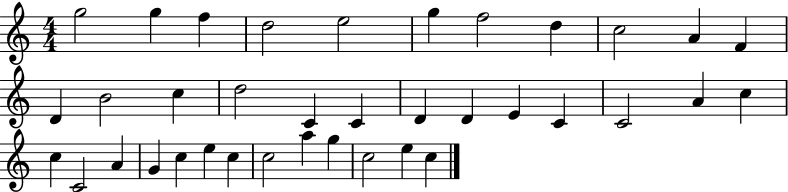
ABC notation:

X:1
T:
M:4/4
L:1/8
K:C
g4 g2 f2 | d4 e4 | g2 f4 d2 | c4 A2 F2 |
D2 B4 c2 | d4 C2 C2 | D2 D2 E2 C2 | C4 A2 c2 |
c2 C4 A2 | G2 c2 e2 c2 | c4 a2 g2 | c4 e2 c2 |]